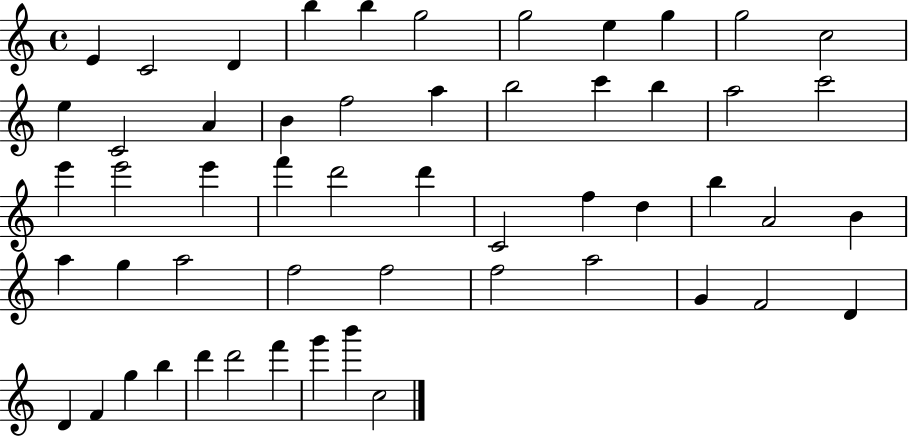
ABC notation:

X:1
T:
M:C
L:1/8
K:C
E2 C4 D2 | b2 b2 g4 | g4 e2 g2 | g4 c4 |
e2 C4 A2 | B2 f4 a2 | b4 c'2 b2 | a4 c'4 |
e'2 e'4 e'2 | f'2 d'4 d'2 | C4 f2 d2 | b2 A4 B2 |
a2 g2 a4 | f4 f4 | f4 a4 | G2 F4 D2 |
D2 F2 g2 b2 | d'2 d'4 f'2 | g'2 b'2 c4 |]